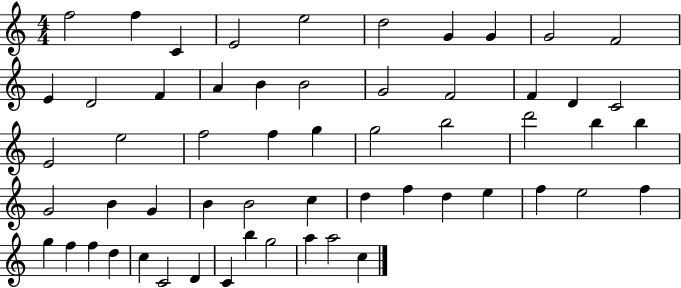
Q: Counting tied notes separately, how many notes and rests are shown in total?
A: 57